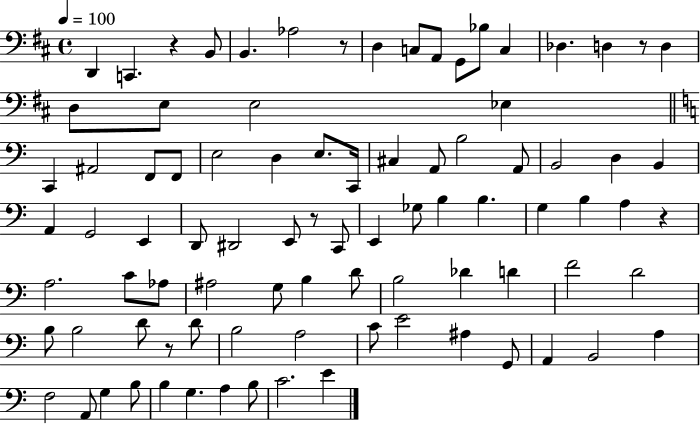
{
  \clef bass
  \time 4/4
  \defaultTimeSignature
  \key d \major
  \tempo 4 = 100
  d,4 c,4. r4 b,8 | b,4. aes2 r8 | d4 c8 a,8 g,8 bes8 c4 | des4. d4 r8 d4 | \break d8 e8 e2 ees4 | \bar "||" \break \key c \major c,4 ais,2 f,8 f,8 | e2 d4 e8. c,16 | cis4 a,8 b2 a,8 | b,2 d4 b,4 | \break a,4 g,2 e,4 | d,8 dis,2 e,8 r8 c,8 | e,4 ges8 b4 b4. | g4 b4 a4 r4 | \break a2. c'8 aes8 | ais2 g8 b4 d'8 | b2 des'4 d'4 | f'2 d'2 | \break b8 b2 d'8 r8 d'8 | b2 a2 | c'8 e'2 ais4 g,8 | a,4 b,2 a4 | \break f2 a,8 g4 b8 | b4 g4. a4 b8 | c'2. e'4 | \bar "|."
}